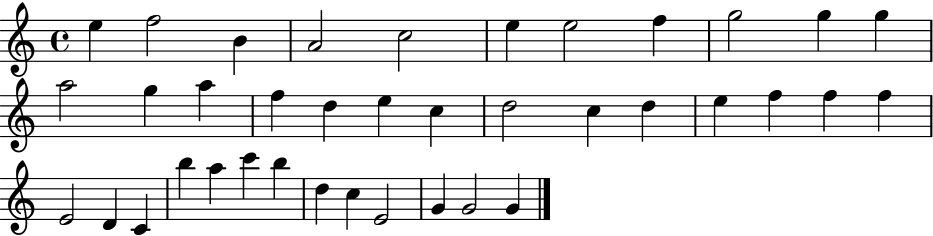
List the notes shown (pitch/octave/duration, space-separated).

E5/q F5/h B4/q A4/h C5/h E5/q E5/h F5/q G5/h G5/q G5/q A5/h G5/q A5/q F5/q D5/q E5/q C5/q D5/h C5/q D5/q E5/q F5/q F5/q F5/q E4/h D4/q C4/q B5/q A5/q C6/q B5/q D5/q C5/q E4/h G4/q G4/h G4/q